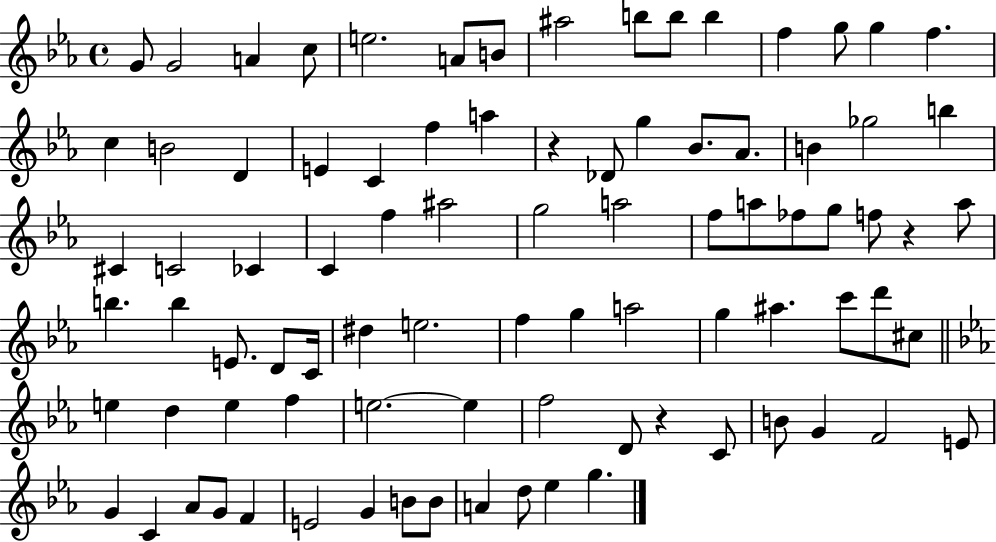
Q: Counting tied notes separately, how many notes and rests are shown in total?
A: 87